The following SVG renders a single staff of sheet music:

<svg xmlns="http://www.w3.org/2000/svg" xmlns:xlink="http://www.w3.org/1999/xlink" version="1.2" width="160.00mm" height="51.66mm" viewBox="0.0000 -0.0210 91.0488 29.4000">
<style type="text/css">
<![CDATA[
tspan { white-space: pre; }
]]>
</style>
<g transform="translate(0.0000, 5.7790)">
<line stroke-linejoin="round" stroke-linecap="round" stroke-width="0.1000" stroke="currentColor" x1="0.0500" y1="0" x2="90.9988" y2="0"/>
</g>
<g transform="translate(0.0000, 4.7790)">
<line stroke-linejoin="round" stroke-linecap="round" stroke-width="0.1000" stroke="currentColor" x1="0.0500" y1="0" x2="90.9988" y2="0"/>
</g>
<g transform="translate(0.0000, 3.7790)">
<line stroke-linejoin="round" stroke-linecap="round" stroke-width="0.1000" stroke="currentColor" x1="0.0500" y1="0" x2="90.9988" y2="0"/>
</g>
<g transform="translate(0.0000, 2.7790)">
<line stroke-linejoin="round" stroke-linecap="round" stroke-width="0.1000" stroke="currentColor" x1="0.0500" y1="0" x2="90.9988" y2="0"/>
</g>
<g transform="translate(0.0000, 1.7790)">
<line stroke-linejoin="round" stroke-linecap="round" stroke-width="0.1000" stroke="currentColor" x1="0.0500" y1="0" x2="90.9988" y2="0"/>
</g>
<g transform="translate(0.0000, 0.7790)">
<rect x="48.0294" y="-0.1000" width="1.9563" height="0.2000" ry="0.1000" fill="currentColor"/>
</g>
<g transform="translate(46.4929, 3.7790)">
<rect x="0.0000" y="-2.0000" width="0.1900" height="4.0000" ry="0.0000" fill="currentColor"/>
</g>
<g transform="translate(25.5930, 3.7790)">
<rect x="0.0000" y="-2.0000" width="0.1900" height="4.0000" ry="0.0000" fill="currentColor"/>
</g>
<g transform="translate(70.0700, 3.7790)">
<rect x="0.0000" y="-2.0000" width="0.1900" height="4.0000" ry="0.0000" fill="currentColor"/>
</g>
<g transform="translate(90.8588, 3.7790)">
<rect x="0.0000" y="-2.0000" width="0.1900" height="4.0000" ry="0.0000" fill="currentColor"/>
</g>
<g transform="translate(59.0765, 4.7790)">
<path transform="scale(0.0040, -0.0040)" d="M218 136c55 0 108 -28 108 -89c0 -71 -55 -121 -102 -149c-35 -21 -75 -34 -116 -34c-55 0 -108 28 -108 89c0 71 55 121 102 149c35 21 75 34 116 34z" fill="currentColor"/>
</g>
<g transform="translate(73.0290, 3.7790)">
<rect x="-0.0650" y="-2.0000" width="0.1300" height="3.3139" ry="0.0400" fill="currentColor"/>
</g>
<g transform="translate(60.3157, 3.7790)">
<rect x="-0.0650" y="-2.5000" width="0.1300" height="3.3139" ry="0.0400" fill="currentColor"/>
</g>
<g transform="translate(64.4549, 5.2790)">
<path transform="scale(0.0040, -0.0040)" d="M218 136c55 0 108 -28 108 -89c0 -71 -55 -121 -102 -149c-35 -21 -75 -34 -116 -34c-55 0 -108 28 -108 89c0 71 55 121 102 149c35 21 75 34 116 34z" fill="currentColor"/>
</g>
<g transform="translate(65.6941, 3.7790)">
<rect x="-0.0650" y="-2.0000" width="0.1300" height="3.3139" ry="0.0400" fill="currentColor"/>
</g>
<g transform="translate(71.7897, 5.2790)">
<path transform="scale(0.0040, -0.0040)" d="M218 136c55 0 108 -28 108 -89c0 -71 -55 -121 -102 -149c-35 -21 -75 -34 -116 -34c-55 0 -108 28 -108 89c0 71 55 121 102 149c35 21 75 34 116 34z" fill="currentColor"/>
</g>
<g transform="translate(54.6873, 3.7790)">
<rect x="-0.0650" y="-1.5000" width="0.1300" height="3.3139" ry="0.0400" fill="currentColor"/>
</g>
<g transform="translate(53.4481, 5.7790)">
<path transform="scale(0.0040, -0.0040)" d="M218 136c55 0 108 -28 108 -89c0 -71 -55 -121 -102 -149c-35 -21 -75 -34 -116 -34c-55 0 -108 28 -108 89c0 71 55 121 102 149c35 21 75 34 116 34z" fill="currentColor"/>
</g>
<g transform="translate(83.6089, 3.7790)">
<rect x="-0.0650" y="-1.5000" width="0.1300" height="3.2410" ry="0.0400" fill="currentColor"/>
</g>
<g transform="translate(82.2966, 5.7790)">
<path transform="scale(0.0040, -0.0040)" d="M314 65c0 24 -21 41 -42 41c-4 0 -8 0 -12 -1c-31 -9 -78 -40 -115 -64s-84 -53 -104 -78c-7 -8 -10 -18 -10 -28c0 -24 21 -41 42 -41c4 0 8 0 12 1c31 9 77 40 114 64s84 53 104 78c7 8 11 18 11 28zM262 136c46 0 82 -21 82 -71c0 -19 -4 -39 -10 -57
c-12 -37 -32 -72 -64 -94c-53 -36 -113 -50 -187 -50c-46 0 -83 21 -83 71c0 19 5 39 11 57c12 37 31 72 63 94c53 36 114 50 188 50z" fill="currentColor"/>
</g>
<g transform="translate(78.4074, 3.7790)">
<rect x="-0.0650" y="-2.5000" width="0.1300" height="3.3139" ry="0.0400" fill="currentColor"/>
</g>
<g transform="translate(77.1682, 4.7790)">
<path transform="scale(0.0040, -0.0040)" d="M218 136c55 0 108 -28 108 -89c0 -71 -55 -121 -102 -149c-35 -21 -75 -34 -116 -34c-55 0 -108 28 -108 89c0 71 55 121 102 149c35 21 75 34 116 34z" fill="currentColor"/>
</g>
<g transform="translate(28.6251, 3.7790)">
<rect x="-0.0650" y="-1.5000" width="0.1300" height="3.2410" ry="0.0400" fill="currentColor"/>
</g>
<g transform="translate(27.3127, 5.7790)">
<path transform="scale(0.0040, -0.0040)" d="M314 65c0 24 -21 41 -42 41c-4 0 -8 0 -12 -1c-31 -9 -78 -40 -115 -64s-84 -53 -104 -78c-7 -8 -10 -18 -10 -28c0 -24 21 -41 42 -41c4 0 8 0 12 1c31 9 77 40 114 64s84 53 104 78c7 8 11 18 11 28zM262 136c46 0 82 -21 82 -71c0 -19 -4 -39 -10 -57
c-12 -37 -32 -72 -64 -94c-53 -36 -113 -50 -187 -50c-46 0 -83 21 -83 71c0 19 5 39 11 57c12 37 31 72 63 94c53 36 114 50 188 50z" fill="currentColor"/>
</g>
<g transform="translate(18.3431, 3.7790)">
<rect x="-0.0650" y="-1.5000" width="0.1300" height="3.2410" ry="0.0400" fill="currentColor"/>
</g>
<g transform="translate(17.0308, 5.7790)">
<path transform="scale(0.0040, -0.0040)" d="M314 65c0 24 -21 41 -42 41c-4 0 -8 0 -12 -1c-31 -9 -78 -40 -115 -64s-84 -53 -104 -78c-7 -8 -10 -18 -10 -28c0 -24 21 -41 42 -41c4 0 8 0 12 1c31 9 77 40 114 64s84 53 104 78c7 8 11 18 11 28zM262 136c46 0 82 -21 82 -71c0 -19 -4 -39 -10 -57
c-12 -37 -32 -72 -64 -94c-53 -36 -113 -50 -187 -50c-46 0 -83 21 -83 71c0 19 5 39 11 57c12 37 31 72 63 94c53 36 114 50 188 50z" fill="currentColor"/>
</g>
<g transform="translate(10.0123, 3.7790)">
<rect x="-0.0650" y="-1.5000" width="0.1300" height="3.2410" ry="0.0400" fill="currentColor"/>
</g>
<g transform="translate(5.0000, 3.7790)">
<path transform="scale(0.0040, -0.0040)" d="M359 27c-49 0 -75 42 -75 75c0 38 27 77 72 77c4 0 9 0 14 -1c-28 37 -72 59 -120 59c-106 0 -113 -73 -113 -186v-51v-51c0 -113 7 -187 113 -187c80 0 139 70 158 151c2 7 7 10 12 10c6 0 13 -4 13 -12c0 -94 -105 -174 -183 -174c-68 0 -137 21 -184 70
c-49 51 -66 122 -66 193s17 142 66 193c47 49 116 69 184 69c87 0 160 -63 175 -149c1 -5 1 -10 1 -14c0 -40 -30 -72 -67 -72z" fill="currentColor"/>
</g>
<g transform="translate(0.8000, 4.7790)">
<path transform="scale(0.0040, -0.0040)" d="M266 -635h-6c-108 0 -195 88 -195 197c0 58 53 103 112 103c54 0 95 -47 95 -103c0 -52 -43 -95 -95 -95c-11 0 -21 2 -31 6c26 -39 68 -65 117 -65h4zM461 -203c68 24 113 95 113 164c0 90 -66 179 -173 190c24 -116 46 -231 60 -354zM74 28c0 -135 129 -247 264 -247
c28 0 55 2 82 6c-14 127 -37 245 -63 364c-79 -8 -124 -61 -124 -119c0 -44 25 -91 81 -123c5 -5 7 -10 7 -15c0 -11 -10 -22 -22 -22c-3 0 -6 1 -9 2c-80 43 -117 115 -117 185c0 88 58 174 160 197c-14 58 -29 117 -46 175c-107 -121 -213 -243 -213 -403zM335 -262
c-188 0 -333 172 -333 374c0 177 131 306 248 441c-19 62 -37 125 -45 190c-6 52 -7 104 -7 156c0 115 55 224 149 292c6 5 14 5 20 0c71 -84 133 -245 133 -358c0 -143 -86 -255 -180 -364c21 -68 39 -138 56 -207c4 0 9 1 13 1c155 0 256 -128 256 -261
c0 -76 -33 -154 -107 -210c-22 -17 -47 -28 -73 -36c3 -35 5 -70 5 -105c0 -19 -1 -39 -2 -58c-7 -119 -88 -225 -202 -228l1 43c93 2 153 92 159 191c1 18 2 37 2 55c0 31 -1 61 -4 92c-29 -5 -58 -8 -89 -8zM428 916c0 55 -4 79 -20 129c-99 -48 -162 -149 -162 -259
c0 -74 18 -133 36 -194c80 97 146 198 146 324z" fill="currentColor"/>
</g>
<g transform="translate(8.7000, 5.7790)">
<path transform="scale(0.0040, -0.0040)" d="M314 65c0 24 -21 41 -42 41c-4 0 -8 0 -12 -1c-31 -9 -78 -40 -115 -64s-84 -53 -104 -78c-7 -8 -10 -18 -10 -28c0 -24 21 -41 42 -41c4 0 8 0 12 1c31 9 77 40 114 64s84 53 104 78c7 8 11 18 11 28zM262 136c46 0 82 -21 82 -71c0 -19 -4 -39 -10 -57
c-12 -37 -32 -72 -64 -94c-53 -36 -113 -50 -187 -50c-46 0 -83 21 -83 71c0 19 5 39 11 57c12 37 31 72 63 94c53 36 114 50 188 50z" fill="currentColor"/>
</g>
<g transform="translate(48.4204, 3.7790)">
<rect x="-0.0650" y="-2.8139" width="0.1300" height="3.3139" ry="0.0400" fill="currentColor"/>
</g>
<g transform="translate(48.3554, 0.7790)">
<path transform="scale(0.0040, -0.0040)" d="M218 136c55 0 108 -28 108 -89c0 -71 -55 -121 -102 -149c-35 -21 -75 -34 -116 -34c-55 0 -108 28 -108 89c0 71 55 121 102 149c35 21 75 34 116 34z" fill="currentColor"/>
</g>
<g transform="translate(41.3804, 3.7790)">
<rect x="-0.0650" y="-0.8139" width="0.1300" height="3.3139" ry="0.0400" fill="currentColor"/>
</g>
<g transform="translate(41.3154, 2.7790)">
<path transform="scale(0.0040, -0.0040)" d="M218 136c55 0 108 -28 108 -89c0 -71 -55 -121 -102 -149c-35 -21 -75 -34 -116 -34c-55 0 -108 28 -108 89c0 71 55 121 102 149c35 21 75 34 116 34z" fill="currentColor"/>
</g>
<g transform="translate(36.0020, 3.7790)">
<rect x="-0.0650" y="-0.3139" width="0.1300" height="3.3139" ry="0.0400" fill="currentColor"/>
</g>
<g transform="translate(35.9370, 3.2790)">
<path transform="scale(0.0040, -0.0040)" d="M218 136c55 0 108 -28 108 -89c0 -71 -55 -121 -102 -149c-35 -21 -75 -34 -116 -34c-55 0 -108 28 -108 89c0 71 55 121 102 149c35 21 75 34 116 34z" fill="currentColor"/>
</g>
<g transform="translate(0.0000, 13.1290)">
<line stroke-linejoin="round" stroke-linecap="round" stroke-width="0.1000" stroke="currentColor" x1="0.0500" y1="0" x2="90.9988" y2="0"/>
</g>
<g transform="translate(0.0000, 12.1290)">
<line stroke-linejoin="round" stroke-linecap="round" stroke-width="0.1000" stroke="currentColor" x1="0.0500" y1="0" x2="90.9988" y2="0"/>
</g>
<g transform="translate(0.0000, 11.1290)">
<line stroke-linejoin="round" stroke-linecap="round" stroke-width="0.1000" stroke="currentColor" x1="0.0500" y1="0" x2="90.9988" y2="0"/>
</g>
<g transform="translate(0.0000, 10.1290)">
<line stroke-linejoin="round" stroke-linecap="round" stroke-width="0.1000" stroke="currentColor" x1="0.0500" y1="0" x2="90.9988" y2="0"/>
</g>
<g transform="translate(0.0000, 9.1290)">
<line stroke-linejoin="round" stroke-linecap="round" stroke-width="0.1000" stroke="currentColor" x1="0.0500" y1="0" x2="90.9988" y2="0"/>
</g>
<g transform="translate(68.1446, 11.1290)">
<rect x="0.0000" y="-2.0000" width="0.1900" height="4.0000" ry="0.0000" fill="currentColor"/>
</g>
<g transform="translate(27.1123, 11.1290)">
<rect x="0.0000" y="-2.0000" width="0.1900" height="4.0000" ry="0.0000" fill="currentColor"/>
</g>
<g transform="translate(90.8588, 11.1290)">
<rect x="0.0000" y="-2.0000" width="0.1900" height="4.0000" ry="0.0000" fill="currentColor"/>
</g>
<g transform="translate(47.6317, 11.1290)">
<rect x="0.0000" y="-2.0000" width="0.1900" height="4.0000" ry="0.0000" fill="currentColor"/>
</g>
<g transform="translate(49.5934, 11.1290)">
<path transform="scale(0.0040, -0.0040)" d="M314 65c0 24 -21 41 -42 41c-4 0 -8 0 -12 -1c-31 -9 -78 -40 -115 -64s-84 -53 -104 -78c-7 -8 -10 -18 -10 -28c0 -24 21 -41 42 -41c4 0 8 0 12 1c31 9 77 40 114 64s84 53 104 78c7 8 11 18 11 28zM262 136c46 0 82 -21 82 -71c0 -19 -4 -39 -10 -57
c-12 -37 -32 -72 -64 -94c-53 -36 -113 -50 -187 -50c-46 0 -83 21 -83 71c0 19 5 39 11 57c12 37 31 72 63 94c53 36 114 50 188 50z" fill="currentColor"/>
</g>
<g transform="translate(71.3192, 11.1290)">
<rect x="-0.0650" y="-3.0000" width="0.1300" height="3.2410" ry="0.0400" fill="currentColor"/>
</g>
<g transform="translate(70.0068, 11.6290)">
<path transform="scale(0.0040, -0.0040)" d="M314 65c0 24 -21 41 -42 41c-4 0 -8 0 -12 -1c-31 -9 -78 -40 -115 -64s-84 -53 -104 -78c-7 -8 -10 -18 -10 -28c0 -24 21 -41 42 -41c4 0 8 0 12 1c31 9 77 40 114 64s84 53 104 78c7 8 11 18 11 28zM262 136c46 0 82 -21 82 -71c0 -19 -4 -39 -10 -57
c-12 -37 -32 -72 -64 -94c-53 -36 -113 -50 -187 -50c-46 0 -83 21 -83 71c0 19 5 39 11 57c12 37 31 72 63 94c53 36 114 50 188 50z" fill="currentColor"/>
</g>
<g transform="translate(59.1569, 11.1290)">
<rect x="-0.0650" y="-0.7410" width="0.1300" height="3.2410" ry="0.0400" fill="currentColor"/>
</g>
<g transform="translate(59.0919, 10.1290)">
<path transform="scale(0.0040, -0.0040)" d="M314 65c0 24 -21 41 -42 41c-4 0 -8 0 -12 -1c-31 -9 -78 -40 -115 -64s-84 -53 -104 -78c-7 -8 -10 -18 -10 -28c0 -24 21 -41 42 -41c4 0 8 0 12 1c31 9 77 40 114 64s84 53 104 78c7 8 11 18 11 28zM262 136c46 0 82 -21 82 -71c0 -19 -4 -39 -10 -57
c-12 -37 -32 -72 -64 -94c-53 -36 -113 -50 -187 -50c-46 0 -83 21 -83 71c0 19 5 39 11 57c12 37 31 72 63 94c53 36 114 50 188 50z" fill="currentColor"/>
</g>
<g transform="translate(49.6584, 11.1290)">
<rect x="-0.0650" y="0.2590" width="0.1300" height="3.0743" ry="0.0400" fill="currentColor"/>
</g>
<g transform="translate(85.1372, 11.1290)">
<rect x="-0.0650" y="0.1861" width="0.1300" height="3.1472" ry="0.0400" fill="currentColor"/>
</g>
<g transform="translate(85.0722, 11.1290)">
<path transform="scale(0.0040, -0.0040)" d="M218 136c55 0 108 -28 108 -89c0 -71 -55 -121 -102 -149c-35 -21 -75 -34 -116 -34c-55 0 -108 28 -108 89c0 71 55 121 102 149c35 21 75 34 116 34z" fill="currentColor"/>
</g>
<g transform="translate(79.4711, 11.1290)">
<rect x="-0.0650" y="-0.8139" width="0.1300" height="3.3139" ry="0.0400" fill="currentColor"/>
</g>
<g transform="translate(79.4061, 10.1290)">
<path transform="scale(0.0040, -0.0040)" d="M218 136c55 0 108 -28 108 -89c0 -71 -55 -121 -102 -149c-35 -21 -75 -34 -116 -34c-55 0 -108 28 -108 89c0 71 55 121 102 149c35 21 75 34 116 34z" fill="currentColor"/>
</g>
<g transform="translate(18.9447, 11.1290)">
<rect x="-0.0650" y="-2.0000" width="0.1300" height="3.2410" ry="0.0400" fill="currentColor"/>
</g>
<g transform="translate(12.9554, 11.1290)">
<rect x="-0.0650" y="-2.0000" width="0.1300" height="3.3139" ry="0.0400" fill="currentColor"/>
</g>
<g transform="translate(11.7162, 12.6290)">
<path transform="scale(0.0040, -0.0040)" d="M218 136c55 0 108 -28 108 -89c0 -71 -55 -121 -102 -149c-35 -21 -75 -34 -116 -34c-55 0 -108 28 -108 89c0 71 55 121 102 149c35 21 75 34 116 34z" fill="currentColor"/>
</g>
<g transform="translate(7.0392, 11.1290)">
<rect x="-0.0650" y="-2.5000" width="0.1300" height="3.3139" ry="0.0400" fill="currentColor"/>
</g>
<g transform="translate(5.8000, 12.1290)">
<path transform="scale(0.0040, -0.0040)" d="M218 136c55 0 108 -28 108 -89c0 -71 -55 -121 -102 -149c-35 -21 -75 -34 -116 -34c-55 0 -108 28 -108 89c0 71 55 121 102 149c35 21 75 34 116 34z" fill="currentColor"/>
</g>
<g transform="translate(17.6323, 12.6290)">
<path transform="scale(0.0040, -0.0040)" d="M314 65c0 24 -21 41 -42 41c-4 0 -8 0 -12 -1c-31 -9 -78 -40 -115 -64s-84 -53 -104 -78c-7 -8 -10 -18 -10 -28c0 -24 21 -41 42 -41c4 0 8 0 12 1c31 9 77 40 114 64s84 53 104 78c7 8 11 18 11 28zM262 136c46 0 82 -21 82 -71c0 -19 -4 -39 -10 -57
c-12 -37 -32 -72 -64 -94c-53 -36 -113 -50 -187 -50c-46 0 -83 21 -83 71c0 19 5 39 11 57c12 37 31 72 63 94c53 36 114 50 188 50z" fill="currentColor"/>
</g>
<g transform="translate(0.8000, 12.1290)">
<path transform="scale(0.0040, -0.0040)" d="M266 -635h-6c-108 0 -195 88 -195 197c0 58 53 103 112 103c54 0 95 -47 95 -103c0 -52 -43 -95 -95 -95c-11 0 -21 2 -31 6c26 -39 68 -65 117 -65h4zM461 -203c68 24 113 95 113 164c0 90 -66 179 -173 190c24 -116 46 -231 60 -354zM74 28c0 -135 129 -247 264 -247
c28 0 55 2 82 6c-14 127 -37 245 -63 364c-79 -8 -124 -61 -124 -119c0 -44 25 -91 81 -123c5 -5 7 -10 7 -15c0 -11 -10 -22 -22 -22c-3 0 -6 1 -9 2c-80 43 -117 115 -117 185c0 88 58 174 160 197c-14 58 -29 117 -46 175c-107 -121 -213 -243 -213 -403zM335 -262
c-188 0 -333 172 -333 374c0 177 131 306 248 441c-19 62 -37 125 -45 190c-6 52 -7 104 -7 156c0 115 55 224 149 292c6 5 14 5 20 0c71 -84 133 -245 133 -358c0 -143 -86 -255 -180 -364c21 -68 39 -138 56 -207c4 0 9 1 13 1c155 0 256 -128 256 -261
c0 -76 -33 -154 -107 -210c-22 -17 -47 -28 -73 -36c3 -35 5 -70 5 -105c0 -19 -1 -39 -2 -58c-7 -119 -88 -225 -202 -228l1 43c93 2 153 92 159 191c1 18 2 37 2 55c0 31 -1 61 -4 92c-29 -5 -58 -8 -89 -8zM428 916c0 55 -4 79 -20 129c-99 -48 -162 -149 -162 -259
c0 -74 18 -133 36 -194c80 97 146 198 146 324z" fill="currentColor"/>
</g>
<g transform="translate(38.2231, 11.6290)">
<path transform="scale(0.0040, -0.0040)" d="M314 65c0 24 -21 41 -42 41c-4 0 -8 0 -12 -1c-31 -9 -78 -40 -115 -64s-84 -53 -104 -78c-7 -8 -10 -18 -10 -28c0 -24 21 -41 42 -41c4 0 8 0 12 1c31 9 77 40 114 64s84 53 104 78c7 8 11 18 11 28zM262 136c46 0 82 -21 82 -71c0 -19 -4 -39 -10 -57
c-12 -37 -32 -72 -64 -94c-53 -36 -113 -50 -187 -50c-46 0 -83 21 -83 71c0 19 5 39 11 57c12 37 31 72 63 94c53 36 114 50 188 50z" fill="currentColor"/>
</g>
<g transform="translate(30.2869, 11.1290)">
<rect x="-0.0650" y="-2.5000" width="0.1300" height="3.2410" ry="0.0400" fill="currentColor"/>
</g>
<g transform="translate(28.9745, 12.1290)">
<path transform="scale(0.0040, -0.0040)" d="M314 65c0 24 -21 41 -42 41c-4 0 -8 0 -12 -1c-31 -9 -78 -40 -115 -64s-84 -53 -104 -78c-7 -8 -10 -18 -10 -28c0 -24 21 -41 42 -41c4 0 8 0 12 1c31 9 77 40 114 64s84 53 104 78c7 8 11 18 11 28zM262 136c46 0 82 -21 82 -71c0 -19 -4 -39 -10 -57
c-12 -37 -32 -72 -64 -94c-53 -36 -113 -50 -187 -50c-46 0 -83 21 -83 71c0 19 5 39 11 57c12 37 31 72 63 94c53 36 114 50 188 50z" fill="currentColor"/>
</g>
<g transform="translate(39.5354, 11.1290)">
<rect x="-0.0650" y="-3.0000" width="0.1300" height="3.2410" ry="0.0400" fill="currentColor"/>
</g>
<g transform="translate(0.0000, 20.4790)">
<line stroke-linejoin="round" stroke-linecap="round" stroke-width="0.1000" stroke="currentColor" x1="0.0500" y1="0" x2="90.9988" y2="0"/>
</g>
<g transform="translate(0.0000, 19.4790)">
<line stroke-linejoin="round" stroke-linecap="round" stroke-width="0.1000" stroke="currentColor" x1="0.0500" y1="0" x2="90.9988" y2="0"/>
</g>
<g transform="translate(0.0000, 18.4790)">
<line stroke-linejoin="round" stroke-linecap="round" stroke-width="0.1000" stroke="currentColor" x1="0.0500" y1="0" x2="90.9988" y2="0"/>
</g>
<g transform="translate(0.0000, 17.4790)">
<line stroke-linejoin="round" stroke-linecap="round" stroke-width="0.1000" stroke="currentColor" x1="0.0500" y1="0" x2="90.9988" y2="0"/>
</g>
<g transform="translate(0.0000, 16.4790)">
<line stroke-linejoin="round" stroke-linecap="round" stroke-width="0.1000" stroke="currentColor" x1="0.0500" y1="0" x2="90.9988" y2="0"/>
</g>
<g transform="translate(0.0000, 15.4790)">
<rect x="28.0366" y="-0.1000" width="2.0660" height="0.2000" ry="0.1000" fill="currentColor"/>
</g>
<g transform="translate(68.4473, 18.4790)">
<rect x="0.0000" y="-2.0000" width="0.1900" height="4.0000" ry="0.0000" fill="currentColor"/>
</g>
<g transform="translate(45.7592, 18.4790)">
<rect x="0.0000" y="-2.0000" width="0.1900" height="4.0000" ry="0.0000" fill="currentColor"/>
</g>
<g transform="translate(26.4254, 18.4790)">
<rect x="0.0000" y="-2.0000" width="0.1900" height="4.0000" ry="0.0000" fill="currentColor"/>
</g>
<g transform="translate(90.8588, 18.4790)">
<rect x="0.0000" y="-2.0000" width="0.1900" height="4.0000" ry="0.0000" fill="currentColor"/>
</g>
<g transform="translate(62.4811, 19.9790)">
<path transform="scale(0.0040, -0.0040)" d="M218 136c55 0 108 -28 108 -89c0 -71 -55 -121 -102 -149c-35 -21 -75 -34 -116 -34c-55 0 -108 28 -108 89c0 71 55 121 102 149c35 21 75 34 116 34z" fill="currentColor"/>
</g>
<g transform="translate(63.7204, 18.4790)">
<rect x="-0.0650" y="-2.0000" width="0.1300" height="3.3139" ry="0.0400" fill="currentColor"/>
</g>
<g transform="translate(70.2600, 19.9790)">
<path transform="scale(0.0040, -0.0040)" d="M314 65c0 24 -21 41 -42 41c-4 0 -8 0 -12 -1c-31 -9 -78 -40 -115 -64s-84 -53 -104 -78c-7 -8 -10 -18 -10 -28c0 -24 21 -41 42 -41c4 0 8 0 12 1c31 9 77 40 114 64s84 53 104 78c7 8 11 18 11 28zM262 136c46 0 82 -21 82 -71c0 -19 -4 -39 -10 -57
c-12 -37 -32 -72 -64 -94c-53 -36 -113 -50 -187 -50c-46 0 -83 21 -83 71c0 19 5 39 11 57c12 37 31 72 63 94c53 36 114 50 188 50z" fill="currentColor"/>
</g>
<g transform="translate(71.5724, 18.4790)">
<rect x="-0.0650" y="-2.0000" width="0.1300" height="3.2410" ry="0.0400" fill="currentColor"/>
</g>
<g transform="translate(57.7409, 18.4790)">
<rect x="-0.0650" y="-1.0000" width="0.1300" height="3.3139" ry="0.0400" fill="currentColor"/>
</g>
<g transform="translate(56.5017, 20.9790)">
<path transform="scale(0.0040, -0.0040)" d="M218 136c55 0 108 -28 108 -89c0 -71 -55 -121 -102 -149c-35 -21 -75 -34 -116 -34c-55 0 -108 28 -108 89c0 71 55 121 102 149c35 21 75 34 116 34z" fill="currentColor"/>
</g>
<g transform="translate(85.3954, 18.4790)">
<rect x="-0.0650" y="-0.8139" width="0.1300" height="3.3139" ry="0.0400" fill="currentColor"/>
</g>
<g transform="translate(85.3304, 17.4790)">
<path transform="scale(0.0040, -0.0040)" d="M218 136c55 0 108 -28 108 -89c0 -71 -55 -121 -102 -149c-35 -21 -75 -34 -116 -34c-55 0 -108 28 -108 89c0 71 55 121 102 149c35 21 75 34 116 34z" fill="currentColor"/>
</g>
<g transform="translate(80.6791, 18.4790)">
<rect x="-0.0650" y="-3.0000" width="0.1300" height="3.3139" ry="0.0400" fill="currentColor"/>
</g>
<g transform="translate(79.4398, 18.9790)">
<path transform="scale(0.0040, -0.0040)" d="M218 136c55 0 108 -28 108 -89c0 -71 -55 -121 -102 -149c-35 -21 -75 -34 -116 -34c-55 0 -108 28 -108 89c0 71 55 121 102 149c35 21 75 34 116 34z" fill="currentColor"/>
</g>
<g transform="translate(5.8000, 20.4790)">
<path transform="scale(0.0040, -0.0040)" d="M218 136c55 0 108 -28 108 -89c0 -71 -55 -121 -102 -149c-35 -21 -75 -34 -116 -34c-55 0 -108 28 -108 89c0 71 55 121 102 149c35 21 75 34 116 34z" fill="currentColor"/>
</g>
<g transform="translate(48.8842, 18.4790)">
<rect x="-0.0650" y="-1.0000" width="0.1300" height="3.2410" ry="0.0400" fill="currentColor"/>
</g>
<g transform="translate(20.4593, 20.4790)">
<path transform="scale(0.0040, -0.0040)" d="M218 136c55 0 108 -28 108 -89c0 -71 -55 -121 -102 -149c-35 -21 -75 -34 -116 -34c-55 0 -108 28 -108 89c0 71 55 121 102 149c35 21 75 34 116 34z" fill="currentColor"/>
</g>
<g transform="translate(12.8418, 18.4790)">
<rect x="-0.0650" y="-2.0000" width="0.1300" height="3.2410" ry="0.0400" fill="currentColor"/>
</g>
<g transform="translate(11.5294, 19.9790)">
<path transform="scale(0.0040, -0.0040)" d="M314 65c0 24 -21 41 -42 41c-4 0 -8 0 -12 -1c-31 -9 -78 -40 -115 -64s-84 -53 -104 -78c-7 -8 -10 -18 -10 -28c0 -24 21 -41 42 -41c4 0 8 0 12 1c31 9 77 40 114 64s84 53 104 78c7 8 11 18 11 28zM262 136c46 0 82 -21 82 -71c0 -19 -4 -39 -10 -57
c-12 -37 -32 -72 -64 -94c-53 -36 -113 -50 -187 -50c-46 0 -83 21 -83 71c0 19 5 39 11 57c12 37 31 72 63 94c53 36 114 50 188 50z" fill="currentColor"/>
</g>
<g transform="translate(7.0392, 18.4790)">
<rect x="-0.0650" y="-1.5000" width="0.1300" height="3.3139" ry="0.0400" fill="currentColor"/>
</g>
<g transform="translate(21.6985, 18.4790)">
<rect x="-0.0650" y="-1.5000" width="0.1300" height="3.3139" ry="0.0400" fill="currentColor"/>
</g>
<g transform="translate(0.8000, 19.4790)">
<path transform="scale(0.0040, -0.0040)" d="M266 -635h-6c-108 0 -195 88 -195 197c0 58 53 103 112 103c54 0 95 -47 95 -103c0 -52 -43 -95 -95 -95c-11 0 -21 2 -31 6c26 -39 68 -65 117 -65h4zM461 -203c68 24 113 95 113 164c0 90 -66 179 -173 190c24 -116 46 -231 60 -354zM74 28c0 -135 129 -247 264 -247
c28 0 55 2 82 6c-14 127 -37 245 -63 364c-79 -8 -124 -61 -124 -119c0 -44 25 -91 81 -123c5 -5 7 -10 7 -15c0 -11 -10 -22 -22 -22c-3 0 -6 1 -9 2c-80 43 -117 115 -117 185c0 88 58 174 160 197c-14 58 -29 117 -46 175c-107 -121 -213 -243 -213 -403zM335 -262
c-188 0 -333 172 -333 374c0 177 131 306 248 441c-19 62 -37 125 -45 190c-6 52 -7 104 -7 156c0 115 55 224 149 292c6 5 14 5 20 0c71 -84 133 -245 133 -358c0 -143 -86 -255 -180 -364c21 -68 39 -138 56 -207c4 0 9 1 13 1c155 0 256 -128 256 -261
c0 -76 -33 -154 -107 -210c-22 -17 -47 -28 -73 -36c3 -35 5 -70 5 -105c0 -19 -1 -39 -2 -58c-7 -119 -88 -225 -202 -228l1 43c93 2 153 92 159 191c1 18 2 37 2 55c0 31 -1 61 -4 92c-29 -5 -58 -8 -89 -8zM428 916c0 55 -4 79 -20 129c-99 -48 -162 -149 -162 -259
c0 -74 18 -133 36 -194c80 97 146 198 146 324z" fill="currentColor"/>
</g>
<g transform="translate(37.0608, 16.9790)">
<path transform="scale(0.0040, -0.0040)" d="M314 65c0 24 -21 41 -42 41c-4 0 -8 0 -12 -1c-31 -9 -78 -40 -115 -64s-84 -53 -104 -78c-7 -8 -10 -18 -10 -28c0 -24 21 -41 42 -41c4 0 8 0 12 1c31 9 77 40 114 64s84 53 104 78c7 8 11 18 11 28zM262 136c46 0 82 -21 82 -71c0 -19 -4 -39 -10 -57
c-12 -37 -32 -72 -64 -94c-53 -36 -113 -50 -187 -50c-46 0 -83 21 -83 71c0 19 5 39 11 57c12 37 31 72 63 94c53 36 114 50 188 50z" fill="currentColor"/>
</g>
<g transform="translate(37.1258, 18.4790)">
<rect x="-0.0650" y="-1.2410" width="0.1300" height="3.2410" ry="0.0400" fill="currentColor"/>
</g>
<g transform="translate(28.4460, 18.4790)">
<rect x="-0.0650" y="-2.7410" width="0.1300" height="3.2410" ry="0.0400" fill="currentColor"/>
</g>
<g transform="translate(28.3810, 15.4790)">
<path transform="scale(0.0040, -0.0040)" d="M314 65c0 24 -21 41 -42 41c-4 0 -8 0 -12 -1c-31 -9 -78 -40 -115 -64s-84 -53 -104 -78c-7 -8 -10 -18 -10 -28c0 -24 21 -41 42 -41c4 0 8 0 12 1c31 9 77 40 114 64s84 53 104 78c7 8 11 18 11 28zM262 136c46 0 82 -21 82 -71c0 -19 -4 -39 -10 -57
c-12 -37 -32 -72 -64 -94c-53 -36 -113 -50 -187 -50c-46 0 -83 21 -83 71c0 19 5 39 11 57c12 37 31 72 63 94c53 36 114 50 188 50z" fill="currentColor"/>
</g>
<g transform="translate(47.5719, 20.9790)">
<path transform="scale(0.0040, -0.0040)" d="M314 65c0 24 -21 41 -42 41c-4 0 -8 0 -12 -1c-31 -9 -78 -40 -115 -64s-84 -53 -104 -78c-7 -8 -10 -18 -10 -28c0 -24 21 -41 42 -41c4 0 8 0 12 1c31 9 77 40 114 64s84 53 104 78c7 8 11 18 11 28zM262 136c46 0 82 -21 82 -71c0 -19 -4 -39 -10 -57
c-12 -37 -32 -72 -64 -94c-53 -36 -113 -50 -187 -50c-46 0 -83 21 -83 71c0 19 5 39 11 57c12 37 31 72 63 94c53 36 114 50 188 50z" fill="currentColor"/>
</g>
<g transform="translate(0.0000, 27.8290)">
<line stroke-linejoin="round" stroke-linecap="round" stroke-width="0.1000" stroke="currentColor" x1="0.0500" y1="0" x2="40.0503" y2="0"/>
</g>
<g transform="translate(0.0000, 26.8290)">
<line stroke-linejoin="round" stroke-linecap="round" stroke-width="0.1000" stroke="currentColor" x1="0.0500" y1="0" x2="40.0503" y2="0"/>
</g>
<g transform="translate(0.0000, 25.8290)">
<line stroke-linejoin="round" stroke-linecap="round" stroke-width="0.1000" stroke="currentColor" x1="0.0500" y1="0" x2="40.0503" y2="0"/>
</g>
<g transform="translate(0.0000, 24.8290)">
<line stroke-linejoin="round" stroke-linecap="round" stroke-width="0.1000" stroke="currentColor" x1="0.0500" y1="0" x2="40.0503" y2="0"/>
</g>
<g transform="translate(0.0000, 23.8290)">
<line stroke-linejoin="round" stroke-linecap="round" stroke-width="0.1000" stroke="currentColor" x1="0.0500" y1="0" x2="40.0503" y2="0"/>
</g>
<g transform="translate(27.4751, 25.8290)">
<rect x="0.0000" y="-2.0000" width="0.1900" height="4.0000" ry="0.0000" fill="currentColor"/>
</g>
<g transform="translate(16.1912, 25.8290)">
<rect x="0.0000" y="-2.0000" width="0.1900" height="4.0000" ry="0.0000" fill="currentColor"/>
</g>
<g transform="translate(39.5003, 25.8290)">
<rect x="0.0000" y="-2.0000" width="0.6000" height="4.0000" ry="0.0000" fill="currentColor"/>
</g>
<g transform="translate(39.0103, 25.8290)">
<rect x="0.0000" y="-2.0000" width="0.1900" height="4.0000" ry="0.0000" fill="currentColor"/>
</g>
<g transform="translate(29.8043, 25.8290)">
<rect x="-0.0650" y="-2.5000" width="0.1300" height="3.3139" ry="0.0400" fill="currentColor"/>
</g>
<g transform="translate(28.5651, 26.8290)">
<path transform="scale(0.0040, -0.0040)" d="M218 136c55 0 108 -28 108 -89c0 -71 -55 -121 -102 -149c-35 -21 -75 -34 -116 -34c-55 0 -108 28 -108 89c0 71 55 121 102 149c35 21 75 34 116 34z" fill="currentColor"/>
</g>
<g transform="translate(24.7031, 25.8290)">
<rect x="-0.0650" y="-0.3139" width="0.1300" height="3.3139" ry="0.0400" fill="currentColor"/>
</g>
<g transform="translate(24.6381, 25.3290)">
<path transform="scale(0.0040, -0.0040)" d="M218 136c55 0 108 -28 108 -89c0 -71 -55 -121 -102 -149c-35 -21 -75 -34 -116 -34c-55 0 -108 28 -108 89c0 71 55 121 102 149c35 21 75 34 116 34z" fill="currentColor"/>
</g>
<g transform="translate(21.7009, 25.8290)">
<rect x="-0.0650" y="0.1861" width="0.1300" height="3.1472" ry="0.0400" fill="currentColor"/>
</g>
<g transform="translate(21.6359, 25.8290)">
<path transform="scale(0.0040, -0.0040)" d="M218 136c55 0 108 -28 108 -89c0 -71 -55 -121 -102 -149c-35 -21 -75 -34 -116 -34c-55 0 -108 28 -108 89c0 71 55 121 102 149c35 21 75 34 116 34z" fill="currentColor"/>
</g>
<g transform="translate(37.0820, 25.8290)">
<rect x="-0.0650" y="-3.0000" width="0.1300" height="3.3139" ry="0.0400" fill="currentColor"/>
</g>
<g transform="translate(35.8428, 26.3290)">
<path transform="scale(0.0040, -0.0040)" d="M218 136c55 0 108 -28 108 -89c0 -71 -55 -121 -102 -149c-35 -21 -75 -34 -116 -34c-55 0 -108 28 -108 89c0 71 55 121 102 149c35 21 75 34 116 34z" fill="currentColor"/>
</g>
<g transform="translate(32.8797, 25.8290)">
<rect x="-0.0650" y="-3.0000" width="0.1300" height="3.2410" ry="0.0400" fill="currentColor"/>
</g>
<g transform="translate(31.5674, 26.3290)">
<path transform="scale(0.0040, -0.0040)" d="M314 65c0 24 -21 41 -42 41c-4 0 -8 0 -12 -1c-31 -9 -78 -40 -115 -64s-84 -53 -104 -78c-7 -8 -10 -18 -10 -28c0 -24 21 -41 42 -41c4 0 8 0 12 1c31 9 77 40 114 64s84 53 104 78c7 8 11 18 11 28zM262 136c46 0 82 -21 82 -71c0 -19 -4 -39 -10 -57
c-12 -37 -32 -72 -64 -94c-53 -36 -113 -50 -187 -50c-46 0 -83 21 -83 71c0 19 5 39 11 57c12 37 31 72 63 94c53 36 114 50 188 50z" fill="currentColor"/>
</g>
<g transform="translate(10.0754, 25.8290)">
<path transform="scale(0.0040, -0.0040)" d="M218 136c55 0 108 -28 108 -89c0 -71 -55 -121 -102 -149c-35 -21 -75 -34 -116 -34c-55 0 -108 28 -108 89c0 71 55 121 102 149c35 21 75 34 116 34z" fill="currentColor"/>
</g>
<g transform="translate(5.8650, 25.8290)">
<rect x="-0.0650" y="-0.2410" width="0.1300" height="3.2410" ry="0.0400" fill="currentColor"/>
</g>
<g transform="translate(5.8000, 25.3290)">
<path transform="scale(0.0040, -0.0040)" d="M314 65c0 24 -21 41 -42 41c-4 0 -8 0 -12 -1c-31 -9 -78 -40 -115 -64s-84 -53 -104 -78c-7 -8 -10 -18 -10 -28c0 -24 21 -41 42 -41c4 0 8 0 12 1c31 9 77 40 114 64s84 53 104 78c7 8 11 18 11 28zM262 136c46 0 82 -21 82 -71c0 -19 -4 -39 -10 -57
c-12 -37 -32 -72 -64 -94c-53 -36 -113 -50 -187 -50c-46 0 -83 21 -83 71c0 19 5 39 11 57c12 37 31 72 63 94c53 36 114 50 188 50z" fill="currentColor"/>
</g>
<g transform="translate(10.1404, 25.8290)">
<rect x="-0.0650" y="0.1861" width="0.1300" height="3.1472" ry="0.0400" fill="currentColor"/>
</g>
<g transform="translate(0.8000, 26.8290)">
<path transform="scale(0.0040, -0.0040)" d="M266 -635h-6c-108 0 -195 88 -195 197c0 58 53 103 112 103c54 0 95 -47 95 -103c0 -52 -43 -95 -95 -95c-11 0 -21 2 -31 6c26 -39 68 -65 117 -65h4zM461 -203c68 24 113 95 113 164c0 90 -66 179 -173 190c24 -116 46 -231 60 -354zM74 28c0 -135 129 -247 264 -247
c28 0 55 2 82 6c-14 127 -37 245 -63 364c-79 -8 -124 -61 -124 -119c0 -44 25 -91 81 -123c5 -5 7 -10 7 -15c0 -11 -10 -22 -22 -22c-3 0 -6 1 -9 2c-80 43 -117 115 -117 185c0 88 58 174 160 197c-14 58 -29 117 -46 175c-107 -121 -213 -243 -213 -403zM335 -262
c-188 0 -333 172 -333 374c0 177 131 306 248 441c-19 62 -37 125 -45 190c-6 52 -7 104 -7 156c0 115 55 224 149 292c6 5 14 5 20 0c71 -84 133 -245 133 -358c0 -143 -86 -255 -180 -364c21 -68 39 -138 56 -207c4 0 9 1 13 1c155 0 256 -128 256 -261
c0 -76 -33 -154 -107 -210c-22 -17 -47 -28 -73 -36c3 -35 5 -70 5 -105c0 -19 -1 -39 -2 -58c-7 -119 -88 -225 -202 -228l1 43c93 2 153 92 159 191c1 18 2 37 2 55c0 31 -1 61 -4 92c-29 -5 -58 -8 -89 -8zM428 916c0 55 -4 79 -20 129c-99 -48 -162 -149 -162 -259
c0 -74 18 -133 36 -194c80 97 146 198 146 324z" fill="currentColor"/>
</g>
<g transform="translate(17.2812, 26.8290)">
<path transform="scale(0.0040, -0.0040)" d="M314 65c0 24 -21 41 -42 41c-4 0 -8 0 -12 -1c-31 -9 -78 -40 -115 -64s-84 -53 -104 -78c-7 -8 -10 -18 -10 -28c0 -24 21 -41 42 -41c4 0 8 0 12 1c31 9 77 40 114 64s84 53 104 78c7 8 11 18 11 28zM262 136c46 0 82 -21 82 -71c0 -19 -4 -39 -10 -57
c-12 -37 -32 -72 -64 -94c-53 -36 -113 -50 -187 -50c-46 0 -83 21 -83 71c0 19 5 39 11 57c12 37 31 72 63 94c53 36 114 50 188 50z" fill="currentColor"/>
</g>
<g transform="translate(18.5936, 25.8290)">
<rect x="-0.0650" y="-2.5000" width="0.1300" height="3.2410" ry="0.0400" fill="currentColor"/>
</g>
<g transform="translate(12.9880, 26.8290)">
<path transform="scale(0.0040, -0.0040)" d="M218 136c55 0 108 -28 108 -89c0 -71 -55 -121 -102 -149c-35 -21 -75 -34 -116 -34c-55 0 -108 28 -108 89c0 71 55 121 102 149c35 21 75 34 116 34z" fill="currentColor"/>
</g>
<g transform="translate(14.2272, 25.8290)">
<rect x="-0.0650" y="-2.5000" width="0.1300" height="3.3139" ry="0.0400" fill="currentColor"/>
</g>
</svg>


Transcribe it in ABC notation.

X:1
T:
M:C
L:1/8
K:C
E4 E4 | E4 c2 d2 | a2 E2 G2 F2 | F2 G2 E4 |
G2 F2 F4 | G4 A4 | B4 d4 | A4 d2 B2 |
E2 F4 E2 | a4 e4 | D4 D2 F2 | F4 A2 d2 |
c4 B2 G2 | G4 B2 c2 | G2 A4 A2 |]